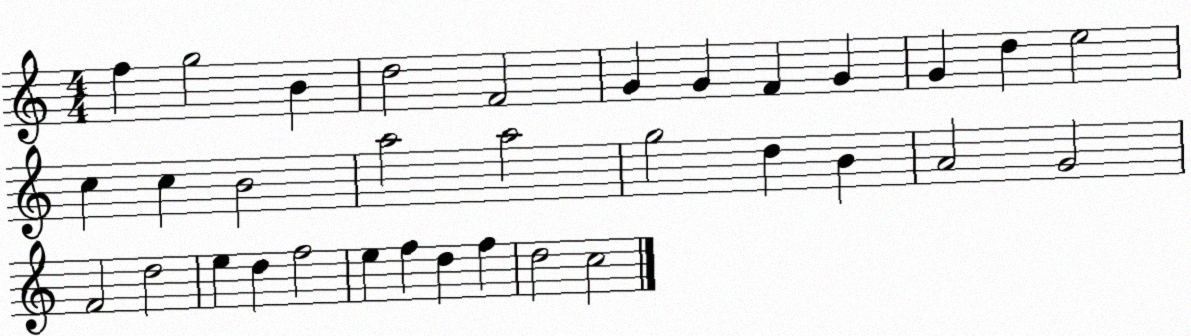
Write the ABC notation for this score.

X:1
T:
M:4/4
L:1/8
K:C
f2 g4 B2 | d4 F4 | G2 G2 F2 G2 | G2 d2 e4 |
c2 c2 B4 | a4 a4 | g4 d2 B2 | A4 G4 |
F4 d4 | e2 d2 f4 | e2 f2 d2 f2 | d4 c4 |]